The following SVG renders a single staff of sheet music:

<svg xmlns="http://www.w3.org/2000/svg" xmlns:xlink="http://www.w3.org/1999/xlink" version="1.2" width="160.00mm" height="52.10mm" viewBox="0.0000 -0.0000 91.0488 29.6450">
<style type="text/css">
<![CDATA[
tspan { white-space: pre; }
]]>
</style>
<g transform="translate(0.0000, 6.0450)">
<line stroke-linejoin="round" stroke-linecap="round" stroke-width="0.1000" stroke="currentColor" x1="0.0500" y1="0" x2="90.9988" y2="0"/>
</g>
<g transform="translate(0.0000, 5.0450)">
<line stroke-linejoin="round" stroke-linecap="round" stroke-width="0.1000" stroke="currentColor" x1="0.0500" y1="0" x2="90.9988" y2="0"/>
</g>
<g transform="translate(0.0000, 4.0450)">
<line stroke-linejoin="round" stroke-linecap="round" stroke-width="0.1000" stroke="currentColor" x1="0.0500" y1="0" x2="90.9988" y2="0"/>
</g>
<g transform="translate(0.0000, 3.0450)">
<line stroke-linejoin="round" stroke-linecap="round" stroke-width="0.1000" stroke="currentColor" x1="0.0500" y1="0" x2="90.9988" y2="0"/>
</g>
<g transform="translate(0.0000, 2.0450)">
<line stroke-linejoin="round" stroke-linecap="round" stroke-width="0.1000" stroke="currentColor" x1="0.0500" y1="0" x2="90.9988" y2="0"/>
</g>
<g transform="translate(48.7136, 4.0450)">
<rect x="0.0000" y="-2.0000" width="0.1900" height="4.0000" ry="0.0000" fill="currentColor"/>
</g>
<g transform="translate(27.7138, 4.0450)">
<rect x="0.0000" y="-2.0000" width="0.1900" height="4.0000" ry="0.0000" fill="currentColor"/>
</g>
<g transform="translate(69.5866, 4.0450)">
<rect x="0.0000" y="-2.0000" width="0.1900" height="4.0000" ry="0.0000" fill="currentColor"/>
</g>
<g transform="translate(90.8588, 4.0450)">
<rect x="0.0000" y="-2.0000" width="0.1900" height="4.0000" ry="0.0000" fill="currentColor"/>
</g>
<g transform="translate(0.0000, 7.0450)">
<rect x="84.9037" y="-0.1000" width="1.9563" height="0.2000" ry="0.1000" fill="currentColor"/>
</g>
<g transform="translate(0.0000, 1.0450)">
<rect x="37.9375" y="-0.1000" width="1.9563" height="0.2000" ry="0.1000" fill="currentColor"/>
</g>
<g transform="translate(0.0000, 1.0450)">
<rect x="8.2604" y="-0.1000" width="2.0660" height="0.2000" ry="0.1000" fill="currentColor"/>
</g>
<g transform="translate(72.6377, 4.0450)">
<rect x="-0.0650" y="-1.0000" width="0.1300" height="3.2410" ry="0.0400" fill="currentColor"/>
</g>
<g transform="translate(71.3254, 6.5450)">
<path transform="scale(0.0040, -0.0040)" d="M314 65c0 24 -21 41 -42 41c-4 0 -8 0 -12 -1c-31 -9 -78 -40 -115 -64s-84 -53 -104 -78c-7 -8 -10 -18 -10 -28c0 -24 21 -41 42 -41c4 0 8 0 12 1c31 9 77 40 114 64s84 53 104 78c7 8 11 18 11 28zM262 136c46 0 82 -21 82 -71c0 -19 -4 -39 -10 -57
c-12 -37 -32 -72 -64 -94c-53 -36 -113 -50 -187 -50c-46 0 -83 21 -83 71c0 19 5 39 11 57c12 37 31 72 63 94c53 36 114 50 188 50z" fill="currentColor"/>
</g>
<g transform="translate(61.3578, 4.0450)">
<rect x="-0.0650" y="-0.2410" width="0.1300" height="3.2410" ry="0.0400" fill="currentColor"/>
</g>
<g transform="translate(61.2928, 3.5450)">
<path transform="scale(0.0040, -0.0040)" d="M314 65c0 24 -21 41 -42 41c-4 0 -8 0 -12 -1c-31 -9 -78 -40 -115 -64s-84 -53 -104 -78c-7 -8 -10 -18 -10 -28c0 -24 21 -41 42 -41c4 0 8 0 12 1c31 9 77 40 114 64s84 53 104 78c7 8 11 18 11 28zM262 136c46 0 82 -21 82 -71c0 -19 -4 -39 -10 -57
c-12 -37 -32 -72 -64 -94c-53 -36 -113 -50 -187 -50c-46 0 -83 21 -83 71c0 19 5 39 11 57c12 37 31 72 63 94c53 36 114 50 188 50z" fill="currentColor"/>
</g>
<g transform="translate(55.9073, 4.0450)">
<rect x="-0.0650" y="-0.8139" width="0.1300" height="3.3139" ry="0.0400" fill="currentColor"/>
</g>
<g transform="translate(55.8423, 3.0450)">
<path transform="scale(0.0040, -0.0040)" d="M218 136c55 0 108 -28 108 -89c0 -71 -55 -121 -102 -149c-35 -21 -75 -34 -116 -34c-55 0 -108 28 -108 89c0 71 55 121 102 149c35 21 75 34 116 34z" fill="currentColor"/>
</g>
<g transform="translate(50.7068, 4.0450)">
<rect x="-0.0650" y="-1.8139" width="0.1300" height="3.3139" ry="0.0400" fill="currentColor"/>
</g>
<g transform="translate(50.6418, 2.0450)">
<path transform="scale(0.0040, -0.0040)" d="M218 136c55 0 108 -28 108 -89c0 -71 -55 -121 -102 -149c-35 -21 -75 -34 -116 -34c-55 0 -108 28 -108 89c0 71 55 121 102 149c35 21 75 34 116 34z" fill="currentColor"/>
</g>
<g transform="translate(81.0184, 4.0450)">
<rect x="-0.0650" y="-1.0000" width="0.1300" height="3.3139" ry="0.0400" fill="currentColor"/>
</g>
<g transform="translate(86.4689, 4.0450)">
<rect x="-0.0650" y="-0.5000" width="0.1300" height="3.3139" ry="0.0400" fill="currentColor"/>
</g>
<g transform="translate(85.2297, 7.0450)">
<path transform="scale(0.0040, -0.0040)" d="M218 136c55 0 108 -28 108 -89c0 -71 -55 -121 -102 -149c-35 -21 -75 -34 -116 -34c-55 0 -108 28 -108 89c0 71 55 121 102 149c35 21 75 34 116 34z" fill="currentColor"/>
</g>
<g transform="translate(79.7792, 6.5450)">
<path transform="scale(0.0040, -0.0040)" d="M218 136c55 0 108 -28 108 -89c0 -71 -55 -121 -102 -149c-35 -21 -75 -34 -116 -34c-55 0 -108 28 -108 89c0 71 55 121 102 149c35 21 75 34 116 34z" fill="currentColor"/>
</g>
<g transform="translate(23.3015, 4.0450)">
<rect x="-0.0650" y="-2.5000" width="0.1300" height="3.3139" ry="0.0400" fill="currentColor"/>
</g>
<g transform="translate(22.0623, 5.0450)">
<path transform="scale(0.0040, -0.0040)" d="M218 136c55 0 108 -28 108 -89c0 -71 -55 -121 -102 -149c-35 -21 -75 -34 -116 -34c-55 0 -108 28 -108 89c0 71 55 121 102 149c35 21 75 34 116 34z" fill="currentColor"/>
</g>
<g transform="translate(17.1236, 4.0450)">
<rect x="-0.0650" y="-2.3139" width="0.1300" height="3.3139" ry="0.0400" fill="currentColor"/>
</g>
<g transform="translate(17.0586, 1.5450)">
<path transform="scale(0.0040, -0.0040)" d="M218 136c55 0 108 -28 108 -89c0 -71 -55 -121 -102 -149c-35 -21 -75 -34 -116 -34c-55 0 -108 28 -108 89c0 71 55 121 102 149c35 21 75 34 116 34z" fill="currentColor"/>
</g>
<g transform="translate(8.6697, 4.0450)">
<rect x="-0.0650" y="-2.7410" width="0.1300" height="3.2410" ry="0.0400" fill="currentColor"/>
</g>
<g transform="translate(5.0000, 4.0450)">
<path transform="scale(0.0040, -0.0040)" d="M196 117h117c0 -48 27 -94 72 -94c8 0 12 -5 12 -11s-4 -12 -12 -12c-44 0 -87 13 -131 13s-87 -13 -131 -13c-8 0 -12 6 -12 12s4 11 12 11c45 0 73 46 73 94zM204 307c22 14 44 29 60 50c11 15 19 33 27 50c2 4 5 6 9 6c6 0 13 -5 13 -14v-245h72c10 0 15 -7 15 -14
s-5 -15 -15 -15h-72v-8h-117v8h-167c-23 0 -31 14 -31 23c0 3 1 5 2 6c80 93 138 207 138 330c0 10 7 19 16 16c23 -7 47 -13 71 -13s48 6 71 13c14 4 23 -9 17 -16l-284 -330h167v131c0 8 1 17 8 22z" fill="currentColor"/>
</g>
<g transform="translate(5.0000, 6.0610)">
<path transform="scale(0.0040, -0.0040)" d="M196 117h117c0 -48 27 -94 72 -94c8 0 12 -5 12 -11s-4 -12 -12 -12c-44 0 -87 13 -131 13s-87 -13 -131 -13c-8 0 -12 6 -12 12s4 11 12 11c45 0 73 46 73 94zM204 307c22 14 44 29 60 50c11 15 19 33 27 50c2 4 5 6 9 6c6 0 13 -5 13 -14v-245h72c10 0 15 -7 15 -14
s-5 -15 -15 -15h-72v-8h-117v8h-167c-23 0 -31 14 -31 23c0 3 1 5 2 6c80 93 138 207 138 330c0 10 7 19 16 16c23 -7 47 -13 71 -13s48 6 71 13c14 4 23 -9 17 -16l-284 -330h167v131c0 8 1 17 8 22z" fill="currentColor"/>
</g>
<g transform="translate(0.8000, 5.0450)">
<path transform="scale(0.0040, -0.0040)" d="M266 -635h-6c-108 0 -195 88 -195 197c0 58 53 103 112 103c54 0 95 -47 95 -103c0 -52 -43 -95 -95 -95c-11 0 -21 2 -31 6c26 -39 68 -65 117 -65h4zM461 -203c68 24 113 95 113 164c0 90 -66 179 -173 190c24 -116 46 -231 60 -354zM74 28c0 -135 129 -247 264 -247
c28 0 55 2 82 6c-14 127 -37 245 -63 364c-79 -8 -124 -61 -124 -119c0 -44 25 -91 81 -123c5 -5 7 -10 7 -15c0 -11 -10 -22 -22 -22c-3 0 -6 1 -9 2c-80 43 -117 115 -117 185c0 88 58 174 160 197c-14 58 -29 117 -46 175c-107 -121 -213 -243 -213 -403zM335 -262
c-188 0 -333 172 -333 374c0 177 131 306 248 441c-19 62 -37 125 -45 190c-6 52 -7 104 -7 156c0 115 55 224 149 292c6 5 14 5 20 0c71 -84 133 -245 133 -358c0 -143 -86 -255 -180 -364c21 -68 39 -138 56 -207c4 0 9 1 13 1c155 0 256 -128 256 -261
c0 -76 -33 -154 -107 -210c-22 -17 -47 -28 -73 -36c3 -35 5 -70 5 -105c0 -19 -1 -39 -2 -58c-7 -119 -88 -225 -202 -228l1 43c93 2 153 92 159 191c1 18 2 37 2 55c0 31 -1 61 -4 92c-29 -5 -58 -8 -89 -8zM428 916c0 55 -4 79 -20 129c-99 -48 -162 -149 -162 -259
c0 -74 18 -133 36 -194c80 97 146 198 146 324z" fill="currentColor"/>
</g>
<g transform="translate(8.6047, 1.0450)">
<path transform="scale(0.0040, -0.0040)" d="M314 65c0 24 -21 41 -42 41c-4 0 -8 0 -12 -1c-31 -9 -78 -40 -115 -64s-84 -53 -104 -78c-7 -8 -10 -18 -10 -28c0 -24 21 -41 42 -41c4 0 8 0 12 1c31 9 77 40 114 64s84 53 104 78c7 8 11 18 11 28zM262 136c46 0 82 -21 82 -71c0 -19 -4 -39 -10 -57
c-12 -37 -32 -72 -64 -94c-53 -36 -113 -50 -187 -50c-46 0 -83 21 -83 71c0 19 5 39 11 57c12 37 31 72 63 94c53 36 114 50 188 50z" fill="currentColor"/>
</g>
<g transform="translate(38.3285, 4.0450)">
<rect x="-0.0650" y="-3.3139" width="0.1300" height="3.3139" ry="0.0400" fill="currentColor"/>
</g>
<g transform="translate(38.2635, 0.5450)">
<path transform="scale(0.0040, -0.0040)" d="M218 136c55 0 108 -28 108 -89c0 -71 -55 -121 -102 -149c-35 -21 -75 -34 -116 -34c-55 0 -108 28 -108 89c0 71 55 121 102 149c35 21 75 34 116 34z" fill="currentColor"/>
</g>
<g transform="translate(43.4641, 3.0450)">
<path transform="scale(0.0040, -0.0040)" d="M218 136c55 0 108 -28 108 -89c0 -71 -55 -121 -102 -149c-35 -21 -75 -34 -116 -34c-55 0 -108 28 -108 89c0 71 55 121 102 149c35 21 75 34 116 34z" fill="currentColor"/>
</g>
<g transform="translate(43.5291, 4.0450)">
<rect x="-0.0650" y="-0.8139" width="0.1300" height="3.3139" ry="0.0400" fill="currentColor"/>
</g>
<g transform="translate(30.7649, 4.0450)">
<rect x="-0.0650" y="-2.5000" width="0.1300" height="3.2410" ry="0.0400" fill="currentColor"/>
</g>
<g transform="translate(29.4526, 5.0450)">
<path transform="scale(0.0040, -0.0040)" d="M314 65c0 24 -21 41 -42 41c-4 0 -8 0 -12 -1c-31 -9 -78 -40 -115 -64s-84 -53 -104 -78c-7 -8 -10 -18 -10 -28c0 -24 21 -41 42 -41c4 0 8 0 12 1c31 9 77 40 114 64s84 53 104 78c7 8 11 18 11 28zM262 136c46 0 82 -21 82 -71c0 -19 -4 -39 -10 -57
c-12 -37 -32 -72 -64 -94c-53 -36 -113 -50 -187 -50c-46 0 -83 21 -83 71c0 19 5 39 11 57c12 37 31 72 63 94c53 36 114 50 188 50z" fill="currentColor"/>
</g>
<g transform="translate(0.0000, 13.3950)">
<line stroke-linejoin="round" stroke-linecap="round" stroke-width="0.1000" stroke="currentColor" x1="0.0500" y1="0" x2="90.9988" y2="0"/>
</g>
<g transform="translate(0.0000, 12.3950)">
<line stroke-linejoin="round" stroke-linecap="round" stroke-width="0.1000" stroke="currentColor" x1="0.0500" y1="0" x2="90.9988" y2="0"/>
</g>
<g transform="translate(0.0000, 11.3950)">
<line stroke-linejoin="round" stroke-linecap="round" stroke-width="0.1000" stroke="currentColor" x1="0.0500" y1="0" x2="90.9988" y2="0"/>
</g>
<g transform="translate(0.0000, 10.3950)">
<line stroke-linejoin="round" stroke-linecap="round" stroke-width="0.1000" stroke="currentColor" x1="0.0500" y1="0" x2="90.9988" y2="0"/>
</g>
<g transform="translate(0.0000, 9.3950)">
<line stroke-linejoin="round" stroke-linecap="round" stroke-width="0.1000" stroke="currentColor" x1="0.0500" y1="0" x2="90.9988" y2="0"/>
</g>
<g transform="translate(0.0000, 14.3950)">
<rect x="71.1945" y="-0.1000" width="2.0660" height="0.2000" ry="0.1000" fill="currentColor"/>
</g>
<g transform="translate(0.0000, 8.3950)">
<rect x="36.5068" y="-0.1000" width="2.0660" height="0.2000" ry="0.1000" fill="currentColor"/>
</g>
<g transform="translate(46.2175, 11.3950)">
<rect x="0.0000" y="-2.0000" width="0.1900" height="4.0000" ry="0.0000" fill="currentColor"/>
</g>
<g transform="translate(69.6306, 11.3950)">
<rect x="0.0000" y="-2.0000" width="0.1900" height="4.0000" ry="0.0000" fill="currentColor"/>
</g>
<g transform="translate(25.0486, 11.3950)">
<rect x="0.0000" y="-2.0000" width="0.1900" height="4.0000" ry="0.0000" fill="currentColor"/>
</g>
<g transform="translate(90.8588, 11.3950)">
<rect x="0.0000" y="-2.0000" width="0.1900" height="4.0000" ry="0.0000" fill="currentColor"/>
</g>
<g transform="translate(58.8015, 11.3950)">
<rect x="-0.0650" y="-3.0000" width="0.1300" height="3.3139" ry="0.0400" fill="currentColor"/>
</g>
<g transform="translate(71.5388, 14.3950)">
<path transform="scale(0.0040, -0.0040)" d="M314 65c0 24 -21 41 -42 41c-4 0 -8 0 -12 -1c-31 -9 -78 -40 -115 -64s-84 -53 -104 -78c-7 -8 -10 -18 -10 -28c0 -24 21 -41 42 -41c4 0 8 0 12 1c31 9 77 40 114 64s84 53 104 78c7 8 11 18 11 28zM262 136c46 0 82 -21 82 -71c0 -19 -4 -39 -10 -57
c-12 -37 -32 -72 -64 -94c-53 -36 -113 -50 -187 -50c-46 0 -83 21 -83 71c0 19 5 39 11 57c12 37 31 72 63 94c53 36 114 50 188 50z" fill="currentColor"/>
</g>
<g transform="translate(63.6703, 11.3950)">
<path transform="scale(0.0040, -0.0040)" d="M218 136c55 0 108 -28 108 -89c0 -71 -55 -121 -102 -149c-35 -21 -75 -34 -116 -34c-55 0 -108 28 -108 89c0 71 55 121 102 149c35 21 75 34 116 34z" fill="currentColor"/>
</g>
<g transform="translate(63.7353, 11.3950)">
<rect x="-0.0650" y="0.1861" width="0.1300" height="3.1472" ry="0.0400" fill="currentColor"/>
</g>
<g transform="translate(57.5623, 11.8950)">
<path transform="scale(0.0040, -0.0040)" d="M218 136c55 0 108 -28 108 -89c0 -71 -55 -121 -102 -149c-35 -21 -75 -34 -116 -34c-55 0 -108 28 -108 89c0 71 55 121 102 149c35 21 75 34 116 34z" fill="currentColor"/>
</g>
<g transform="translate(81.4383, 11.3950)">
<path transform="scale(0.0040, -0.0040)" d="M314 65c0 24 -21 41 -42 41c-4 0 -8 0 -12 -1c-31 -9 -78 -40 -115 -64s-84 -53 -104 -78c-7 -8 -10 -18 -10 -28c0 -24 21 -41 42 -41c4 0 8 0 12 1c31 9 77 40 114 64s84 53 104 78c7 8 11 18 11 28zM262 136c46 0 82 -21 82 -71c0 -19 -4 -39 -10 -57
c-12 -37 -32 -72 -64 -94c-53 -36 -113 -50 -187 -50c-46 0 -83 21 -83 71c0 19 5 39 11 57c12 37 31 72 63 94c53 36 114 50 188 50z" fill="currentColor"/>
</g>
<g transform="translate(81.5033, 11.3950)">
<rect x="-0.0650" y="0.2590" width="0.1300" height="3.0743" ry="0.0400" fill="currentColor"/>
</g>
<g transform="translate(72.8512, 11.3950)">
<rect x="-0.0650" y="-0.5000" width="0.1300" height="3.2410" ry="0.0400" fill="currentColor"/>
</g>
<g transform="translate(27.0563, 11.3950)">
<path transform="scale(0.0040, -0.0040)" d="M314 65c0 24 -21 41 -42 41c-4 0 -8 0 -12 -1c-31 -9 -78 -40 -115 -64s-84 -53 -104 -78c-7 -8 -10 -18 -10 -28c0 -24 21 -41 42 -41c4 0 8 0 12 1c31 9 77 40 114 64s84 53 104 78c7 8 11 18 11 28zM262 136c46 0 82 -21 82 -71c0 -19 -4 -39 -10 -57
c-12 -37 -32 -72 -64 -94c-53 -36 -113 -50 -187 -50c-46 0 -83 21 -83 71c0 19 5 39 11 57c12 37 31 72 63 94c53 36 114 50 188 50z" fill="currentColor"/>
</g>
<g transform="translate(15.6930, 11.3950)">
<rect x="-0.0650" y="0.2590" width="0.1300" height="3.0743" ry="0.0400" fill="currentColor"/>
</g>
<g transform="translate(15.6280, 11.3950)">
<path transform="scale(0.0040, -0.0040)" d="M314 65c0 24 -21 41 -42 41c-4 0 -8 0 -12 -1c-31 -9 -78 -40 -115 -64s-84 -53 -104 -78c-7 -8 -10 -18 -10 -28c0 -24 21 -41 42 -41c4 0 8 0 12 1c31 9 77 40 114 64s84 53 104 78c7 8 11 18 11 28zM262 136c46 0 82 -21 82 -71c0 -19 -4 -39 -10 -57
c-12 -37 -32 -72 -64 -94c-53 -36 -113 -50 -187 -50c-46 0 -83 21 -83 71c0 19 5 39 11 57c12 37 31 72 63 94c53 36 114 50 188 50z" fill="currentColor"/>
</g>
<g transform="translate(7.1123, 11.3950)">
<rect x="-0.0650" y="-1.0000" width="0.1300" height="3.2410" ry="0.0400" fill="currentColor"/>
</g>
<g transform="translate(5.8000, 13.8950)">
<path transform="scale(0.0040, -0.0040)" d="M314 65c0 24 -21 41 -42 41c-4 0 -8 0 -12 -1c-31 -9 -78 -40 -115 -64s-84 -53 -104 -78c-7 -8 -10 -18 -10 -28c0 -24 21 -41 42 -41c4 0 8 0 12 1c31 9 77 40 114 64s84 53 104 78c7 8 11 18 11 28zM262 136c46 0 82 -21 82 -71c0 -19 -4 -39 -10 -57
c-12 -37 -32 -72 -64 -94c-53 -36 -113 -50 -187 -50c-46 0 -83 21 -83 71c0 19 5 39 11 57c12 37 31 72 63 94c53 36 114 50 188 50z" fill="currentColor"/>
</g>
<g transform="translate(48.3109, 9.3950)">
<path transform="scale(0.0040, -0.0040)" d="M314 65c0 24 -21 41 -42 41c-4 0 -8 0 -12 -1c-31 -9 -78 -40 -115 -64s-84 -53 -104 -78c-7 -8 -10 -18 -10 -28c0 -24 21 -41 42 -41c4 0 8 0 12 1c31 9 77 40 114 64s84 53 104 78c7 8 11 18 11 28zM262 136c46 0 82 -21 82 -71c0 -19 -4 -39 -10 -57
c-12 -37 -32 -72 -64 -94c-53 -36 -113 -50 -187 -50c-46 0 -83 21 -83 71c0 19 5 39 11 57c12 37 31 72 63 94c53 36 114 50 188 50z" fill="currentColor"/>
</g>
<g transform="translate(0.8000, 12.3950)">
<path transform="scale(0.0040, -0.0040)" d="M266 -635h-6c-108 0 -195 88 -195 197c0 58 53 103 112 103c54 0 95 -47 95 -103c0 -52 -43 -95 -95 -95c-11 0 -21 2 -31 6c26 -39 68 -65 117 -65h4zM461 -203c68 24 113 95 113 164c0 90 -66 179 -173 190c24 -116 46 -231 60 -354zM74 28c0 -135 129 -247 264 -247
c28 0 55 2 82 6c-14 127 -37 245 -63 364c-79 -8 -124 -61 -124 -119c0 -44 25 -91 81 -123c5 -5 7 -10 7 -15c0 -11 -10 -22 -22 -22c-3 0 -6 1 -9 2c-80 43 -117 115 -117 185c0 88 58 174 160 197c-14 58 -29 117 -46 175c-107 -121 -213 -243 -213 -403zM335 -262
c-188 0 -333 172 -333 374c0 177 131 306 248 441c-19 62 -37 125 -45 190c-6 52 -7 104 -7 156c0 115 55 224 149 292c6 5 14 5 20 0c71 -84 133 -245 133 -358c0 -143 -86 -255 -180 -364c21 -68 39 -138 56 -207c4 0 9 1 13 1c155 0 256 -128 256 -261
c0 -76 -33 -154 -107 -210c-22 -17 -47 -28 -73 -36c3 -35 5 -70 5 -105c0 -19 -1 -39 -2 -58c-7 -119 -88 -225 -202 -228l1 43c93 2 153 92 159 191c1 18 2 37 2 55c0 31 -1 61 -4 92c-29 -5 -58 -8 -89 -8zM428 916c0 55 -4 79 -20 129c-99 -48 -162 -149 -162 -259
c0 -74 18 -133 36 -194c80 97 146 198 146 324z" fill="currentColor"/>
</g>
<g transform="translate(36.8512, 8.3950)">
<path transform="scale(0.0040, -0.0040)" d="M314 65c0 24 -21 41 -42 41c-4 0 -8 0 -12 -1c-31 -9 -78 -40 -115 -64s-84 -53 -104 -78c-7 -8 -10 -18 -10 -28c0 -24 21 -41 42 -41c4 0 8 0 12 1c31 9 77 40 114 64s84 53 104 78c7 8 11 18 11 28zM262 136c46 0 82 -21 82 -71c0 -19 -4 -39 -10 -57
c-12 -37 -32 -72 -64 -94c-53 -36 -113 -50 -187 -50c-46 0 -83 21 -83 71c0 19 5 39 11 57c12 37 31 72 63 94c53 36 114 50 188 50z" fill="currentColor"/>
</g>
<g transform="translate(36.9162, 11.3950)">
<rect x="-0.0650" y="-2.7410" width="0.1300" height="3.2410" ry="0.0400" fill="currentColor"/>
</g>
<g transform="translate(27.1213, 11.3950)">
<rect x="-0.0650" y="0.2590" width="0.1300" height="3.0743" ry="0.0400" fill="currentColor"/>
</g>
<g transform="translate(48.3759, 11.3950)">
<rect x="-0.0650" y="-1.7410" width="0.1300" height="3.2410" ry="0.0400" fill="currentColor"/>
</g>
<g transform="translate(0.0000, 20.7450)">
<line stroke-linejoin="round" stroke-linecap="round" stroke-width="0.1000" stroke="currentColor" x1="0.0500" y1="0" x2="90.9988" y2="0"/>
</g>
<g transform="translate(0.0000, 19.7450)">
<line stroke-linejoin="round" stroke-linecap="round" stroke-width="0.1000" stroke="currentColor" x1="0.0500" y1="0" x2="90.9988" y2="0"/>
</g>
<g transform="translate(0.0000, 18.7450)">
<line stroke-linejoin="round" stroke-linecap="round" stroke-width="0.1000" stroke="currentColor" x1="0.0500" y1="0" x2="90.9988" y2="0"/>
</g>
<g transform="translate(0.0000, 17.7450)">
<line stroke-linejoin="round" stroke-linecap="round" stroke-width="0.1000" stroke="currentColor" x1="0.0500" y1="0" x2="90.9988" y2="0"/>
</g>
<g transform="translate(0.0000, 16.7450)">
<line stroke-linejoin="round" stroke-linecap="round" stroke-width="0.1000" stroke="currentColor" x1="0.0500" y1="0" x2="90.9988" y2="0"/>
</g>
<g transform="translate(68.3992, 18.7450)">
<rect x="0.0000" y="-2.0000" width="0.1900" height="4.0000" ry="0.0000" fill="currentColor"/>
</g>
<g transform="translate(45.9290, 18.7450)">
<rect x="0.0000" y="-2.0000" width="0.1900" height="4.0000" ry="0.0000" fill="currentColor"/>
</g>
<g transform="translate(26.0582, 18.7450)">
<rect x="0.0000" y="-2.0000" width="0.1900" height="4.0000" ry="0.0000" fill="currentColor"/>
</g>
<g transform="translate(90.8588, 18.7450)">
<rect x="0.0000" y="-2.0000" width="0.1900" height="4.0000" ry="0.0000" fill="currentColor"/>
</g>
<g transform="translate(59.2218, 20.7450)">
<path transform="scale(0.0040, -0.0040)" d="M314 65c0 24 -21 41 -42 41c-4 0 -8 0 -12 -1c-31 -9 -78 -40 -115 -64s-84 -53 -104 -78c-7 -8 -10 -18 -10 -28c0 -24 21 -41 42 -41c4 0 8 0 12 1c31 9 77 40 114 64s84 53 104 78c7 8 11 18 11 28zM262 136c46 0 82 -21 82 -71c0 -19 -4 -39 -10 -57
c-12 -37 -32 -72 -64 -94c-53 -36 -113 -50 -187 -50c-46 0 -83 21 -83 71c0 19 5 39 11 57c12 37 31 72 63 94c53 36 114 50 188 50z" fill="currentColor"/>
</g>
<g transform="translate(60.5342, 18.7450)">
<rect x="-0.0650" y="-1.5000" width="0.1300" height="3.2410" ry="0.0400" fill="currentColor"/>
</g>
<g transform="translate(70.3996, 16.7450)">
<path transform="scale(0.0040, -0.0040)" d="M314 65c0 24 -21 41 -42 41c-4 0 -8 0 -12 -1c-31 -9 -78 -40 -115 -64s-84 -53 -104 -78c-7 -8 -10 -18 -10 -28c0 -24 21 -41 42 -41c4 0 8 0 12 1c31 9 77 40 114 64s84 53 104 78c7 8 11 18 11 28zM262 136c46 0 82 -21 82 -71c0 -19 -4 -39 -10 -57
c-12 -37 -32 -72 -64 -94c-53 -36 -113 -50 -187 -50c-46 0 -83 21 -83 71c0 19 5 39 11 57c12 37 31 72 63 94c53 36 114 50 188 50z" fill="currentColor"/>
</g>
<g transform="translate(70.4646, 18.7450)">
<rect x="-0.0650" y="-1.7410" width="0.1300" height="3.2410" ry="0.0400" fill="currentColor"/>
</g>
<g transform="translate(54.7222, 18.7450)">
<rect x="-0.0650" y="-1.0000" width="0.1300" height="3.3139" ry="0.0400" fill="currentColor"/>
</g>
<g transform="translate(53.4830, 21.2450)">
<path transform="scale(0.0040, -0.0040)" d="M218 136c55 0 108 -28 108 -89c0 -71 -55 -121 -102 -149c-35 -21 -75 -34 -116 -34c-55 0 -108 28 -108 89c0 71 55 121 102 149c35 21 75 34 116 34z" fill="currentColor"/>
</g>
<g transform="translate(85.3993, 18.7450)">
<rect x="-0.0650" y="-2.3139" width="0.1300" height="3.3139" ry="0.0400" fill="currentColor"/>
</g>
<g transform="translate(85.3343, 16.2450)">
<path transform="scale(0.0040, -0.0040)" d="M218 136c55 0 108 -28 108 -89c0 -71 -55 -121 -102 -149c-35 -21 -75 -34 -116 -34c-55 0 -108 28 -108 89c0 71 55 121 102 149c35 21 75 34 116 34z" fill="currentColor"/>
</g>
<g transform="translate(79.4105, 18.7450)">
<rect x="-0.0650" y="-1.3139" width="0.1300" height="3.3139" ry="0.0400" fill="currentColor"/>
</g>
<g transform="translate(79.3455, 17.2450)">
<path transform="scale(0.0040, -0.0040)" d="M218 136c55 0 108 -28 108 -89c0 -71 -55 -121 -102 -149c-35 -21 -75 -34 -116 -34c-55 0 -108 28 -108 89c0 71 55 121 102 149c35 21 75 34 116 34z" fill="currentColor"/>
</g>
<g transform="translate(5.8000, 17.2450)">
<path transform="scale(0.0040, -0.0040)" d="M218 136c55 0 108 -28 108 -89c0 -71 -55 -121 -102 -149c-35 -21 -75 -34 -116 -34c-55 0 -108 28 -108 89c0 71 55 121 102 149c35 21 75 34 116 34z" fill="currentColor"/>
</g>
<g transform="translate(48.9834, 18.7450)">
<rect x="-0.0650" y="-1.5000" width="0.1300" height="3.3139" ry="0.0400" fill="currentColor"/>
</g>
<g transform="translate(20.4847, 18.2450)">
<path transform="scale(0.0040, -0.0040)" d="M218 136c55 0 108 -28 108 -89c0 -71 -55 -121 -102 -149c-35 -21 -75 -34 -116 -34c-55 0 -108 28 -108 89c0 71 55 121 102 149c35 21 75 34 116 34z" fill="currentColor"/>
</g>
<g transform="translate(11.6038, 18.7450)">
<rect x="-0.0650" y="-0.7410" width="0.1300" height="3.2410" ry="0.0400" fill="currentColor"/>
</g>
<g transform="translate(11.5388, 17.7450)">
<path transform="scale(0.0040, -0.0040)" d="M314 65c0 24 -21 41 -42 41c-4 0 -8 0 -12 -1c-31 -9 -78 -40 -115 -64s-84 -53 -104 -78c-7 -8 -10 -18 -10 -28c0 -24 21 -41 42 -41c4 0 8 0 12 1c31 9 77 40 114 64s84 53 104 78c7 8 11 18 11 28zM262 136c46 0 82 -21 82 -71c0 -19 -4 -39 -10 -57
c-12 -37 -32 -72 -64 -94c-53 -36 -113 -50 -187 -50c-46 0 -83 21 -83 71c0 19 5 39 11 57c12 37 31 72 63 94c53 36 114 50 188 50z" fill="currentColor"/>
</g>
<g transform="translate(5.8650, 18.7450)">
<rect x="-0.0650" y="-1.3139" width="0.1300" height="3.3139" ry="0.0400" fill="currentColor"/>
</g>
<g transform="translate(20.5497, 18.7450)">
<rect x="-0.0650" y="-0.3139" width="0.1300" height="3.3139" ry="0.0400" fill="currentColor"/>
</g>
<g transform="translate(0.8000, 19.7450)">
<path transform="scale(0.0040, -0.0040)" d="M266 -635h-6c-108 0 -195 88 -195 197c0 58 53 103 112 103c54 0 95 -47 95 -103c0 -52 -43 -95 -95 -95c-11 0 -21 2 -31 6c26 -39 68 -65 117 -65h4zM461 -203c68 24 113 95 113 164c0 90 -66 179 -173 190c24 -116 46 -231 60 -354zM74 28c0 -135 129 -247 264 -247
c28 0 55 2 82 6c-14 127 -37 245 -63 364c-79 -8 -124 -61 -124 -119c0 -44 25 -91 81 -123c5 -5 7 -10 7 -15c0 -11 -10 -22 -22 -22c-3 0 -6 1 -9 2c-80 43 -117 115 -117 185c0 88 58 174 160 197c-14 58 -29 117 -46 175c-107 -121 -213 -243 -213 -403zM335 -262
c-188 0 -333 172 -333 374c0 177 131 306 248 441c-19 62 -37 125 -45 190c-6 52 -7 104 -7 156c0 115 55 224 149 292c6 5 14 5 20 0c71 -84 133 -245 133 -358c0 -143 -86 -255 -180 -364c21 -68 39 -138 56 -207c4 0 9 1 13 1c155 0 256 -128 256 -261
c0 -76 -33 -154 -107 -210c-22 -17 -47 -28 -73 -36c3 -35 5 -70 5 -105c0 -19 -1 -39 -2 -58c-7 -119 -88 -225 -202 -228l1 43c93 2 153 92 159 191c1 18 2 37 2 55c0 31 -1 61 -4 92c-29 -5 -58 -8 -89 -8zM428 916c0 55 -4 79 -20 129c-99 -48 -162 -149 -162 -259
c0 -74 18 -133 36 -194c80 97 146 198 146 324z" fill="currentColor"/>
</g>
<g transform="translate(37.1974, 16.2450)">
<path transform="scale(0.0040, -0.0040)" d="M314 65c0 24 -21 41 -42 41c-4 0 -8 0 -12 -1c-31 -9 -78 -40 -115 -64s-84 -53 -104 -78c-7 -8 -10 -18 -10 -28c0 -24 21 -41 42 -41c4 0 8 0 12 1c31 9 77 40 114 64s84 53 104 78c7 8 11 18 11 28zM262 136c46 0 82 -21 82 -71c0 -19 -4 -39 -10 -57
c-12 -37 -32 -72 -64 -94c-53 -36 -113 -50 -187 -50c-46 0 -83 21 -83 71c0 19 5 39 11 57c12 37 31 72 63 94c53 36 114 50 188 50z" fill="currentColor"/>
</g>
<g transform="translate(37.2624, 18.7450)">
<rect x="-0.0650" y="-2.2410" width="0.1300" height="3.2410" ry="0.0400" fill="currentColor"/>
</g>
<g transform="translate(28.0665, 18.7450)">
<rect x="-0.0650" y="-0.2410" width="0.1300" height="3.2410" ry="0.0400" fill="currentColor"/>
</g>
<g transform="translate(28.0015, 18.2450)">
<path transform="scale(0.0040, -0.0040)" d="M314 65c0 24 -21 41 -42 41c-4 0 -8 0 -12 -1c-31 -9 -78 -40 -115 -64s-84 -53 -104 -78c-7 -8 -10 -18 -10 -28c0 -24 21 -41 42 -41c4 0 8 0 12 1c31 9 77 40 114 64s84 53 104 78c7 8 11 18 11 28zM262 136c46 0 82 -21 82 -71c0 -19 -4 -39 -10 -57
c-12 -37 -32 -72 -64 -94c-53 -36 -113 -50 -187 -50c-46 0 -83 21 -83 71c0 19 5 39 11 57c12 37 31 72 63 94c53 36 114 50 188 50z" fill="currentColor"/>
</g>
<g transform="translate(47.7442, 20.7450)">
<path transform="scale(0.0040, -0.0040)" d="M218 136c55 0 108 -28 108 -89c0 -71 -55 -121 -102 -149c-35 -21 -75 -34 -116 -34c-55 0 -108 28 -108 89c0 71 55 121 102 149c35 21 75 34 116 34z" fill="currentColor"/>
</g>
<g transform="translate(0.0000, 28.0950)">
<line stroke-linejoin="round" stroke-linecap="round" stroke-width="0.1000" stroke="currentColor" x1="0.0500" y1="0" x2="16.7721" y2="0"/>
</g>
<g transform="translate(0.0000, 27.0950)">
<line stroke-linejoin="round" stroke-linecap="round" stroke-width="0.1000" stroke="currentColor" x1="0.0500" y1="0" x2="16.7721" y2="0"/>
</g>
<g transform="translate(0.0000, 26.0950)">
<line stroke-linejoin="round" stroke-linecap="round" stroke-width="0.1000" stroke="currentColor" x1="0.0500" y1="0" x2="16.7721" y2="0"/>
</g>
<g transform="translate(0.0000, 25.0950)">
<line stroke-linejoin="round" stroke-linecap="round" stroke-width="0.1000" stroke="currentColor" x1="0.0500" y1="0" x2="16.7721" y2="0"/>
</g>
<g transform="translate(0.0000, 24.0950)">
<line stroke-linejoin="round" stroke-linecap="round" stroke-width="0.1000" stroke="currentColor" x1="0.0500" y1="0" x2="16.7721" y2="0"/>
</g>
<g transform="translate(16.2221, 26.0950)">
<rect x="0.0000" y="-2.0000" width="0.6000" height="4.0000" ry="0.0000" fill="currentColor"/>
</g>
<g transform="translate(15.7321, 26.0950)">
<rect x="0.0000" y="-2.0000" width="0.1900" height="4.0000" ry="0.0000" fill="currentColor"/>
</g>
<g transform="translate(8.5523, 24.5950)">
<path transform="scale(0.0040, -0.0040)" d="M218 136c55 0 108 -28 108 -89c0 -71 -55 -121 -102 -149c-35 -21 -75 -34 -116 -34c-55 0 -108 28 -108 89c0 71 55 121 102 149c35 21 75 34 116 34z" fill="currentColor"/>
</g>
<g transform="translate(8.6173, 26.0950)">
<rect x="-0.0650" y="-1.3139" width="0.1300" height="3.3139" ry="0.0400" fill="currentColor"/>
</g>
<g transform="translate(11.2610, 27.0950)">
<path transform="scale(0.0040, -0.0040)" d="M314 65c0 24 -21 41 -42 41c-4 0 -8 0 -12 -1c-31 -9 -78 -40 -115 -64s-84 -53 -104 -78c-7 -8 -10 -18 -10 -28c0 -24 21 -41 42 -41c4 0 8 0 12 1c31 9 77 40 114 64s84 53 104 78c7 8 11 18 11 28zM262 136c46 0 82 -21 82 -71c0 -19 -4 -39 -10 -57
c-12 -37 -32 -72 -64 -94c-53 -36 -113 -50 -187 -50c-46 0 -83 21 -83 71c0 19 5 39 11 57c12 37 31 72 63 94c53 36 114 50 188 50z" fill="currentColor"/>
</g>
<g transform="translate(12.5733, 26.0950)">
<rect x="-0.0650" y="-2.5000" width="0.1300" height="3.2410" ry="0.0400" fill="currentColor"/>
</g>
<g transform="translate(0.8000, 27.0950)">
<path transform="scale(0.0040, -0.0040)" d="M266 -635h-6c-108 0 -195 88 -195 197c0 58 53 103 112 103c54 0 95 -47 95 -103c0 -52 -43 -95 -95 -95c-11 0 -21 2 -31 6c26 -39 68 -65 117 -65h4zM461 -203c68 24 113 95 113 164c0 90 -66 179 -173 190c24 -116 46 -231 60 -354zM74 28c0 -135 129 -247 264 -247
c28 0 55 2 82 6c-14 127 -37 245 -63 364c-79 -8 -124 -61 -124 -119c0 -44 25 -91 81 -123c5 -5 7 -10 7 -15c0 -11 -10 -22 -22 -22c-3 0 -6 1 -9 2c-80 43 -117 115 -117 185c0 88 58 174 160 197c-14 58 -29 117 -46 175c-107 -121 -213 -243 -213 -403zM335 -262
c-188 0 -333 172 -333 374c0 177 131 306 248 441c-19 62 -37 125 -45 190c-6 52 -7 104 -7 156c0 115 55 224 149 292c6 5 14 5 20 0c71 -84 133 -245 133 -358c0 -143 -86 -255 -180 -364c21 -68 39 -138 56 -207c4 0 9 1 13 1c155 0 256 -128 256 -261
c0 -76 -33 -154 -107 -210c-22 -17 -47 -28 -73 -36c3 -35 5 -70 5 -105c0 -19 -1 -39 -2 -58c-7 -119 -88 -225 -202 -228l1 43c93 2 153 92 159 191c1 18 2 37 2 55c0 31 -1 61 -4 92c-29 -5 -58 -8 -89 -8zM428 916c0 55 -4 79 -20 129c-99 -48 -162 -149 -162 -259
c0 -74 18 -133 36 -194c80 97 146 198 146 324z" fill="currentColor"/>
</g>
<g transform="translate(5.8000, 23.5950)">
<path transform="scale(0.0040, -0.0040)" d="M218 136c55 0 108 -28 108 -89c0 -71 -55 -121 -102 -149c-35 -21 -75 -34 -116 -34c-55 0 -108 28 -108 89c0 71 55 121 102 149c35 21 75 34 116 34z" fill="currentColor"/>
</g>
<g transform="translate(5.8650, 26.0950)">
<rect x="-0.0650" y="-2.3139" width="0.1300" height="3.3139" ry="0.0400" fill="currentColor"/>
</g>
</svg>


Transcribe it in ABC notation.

X:1
T:
M:4/4
L:1/8
K:C
a4 g2 G2 | G4 b2 d2 | f2 d2 c4 | D4 D2 C2 |
D4 B4 | B4 a4 | f4 A2 B2 | C4 B4 |
e2 d4 c2 | c4 g4 | E2 D2 E4 | f4 e2 g2 |
g2 e2 G4 |]